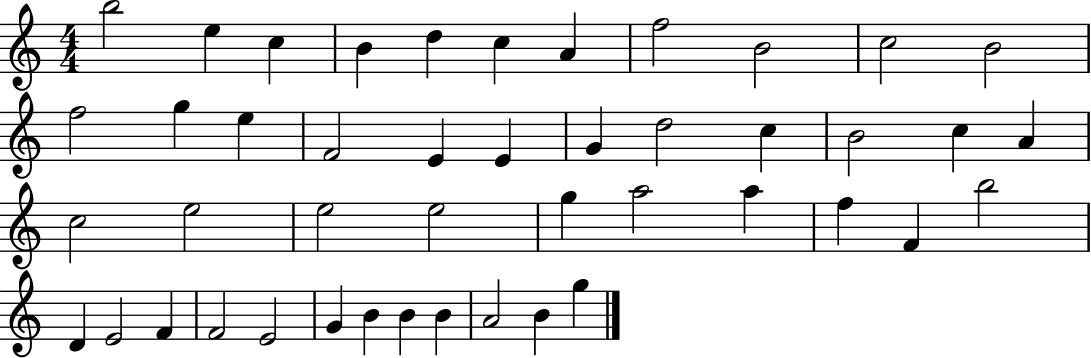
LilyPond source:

{
  \clef treble
  \numericTimeSignature
  \time 4/4
  \key c \major
  b''2 e''4 c''4 | b'4 d''4 c''4 a'4 | f''2 b'2 | c''2 b'2 | \break f''2 g''4 e''4 | f'2 e'4 e'4 | g'4 d''2 c''4 | b'2 c''4 a'4 | \break c''2 e''2 | e''2 e''2 | g''4 a''2 a''4 | f''4 f'4 b''2 | \break d'4 e'2 f'4 | f'2 e'2 | g'4 b'4 b'4 b'4 | a'2 b'4 g''4 | \break \bar "|."
}